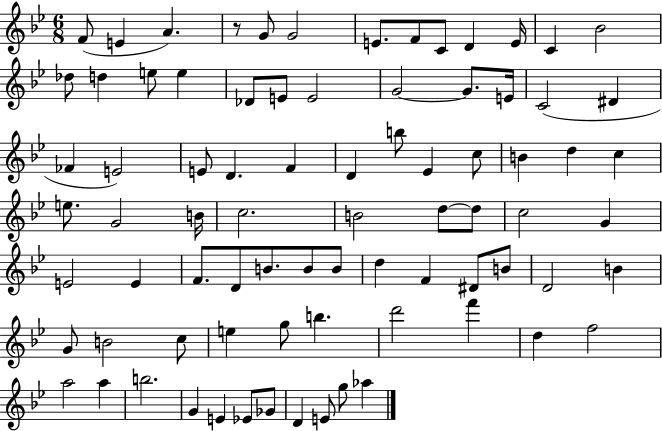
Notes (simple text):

F4/e E4/q A4/q. R/e G4/e G4/h E4/e. F4/e C4/e D4/q E4/s C4/q Bb4/h Db5/e D5/q E5/e E5/q Db4/e E4/e E4/h G4/h G4/e. E4/s C4/h D#4/q Fb4/q E4/h E4/e D4/q. F4/q D4/q B5/e Eb4/q C5/e B4/q D5/q C5/q E5/e. G4/h B4/s C5/h. B4/h D5/e D5/e C5/h G4/q E4/h E4/q F4/e. D4/e B4/e. B4/e B4/e D5/q F4/q D#4/e B4/e D4/h B4/q G4/e B4/h C5/e E5/q G5/e B5/q. D6/h F6/q D5/q F5/h A5/h A5/q B5/h. G4/q E4/q Eb4/e Gb4/e D4/q E4/e G5/e Ab5/q